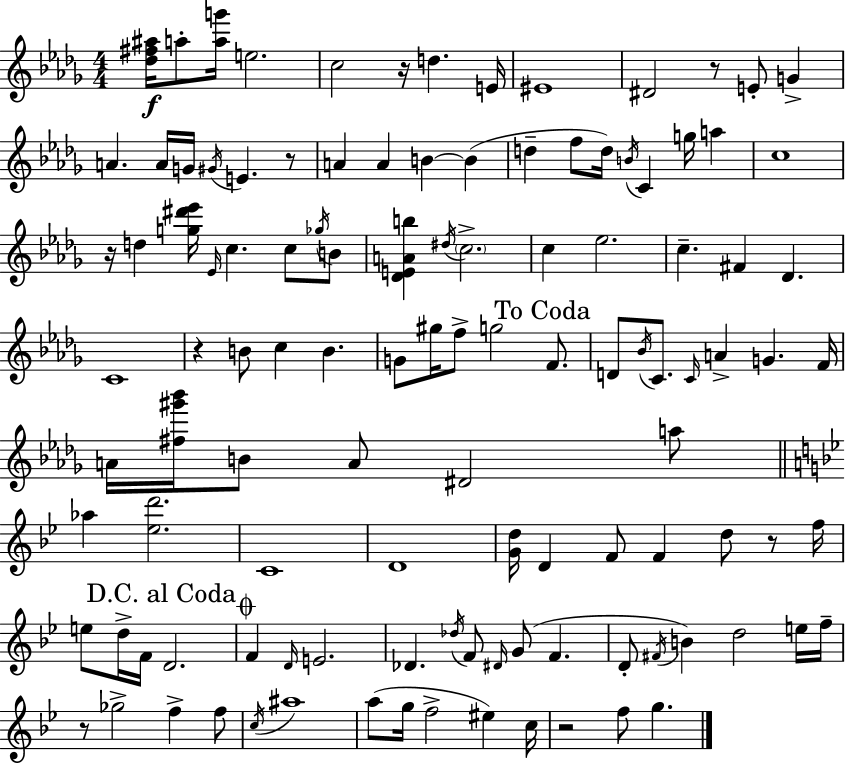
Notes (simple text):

[Db5,F#5,A#5]/s A5/e [A5,G6]/s E5/h. C5/h R/s D5/q. E4/s E#4/w D#4/h R/e E4/e G4/q A4/q. A4/s G4/s {G#4/s} E4/q. R/e A4/q A4/q B4/q B4/q D5/q F5/e D5/s {B4/s} C4/q G5/s A5/q C5/w R/s D5/q [G5,D#6,Eb6]/s {Eb4/s} C5/q. C5/e {Gb5/s} B4/e [Db4,E4,A4,B5]/q {D#5/s} C5/h. C5/q Eb5/h. C5/q. F#4/q Db4/q. C4/w R/q B4/e C5/q B4/q. G4/e G#5/s F5/e G5/h F4/e. D4/e {Bb4/s} C4/e. {C4/s} A4/q G4/q. F4/s A4/s [F#5,G#6,Bb6]/s B4/e A4/e D#4/h A5/e Ab5/q [Eb5,D6]/h. C4/w D4/w [G4,D5]/s D4/q F4/e F4/q D5/e R/e F5/s E5/e D5/s F4/s D4/h. F4/q {D4/s} E4/h. Db4/q. {Db5/s} F4/e {D#4/s} G4/e F4/q. D4/e {F#4/s} B4/q D5/h E5/s F5/s R/e Gb5/h F5/q F5/e {C5/s} A#5/w A5/e G5/s F5/h E#5/q C5/s R/h F5/e G5/q.